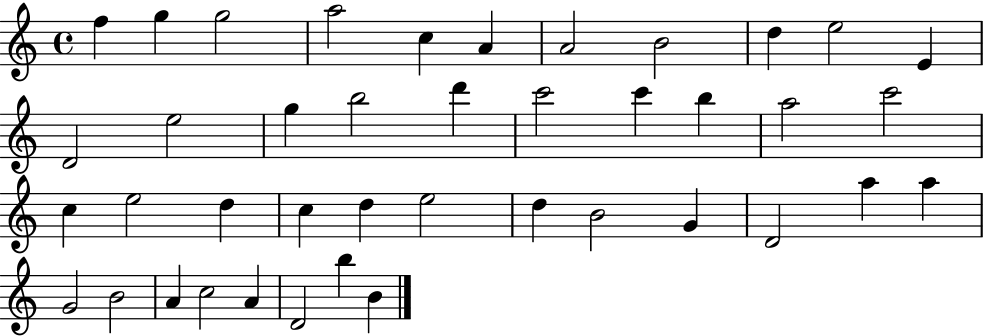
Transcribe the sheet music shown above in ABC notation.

X:1
T:
M:C
L:1/8
K:C
f2 g2 g4 | a4 c2 A2 | A4 B4 | d2 e4 E2 |
D4 e4 | g2 b4 d'2 | c'4 c'2 b2 | a4 c'4 |
c2 e4 d2 | c2 d2 e4 | d2 B4 G2 | D4 a2 a2 |
G4 B4 | A2 c4 A2 | D4 b2 B2 |]